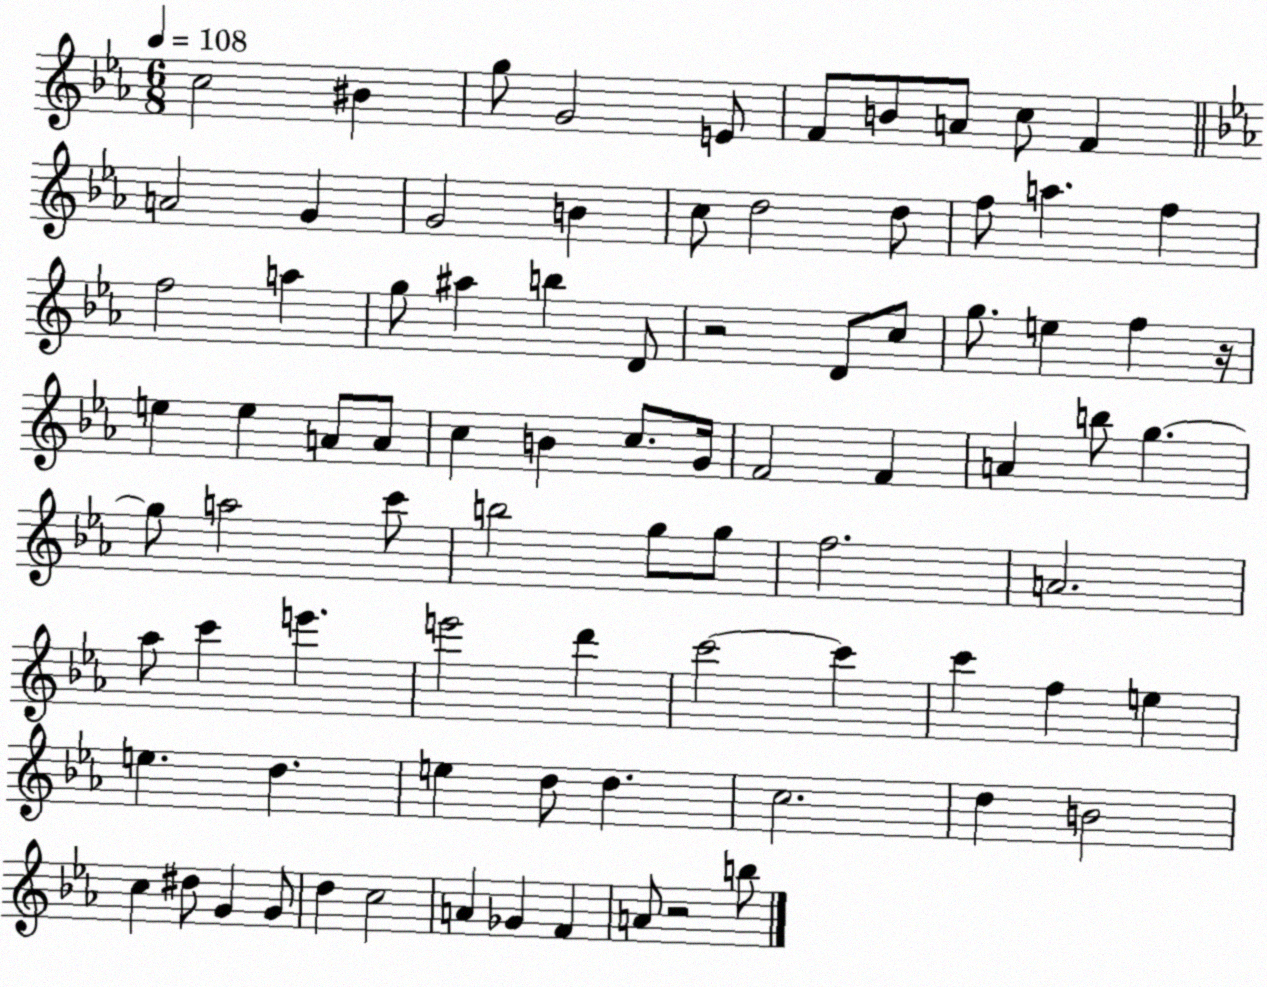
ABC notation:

X:1
T:
M:6/8
L:1/8
Q:1/4=108
K:Eb
c4 ^B2 | g G4 =E | F =B =A c F2 ||
K:Cm
=A4 G2 | G4 =B2 | c d4 d | f =a3 f2 |
f4 =a2 | g ^a2 =b2 D | z4 D c | g3/2 =e2 f2 z/2 |
=e2 =e2 =A =A | c2 =B2 c3/2 G/2 | F4 F2 | =A2 =b g3- |
g =a4 c' | =b4 g g | f6 | =A6 |
a c'2 =e'3 | =e'4 d'2 | c'4- c'2 | c'2 f2 =e2 |
=e3 d3 | =e2 d d3 | c6 | d2 =B4 |
c2 ^d G2 G | d2 c4 | =A2 _G2 F2 | =A z4 =b |]